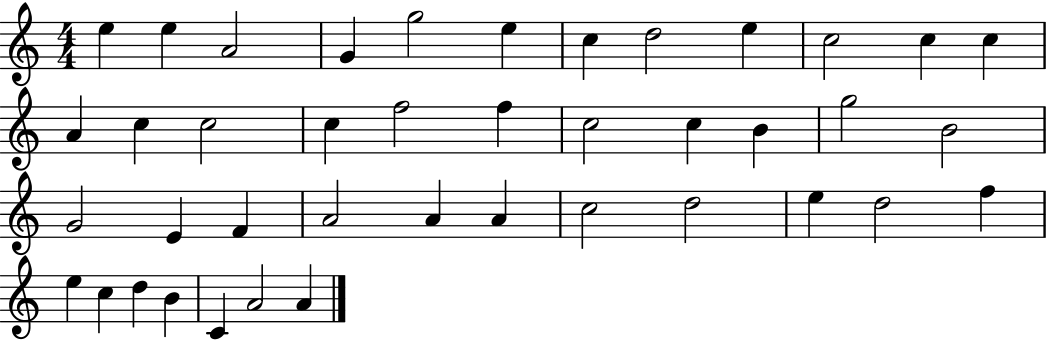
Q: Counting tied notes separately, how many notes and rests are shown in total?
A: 41